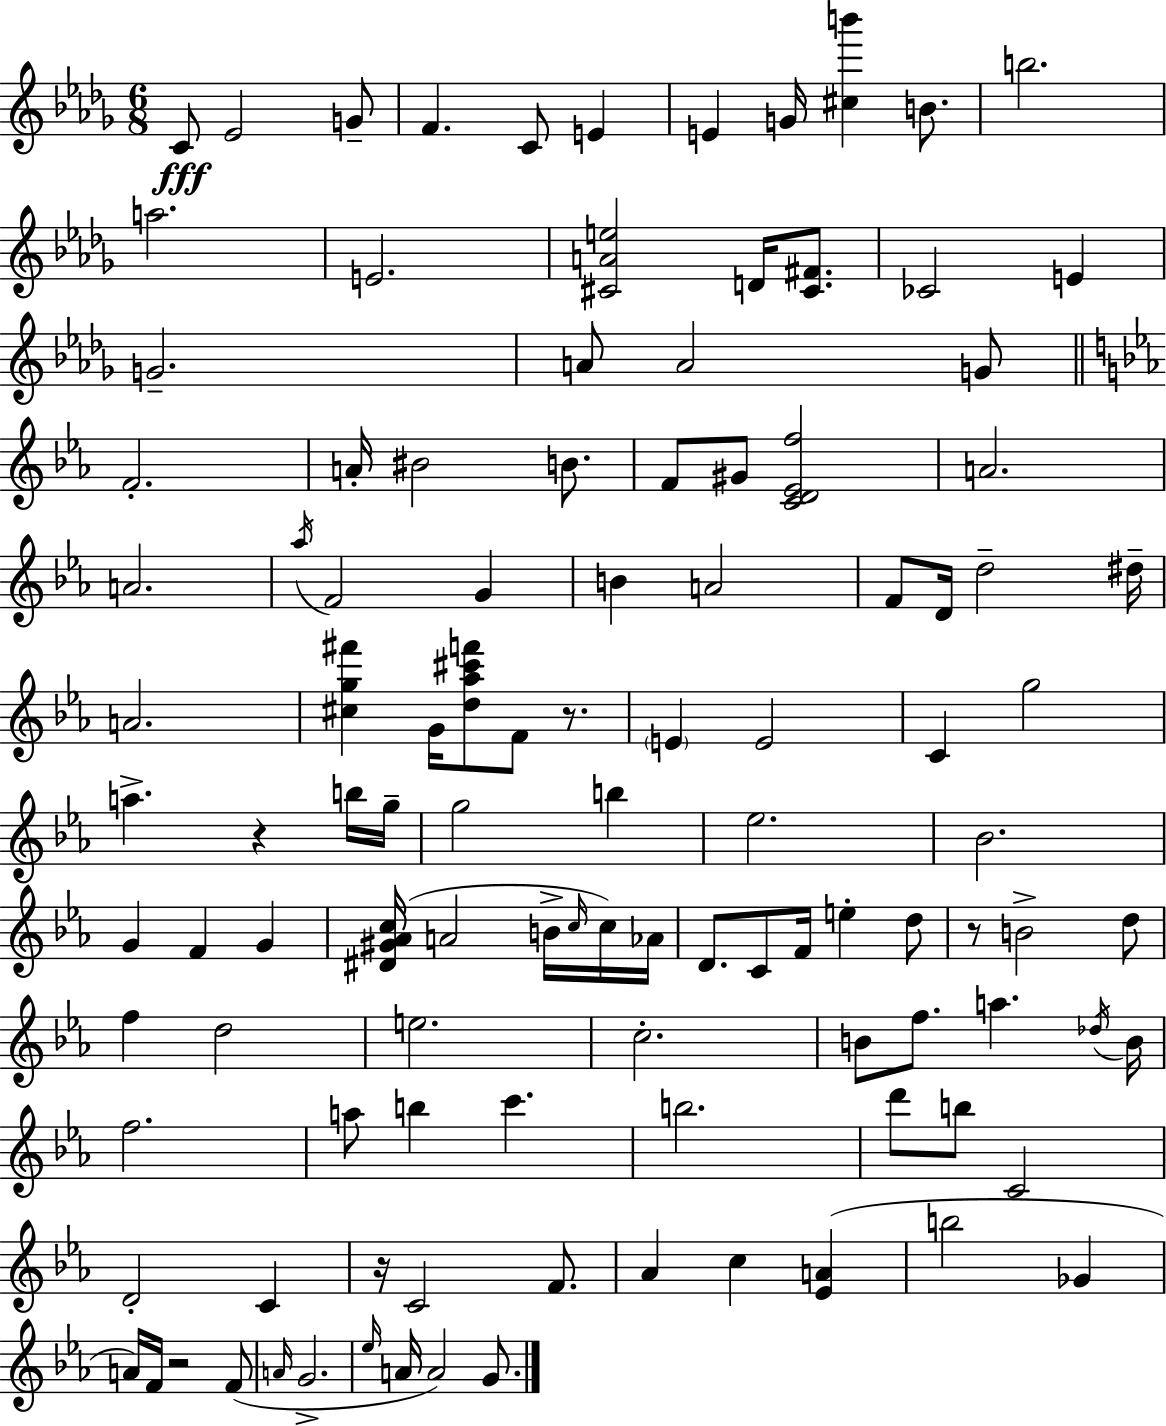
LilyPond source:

{
  \clef treble
  \numericTimeSignature
  \time 6/8
  \key bes \minor
  c'8\fff ees'2 g'8-- | f'4. c'8 e'4 | e'4 g'16 <cis'' b'''>4 b'8. | b''2. | \break a''2. | e'2. | <cis' a' e''>2 d'16 <cis' fis'>8. | ces'2 e'4 | \break g'2.-- | a'8 a'2 g'8 | \bar "||" \break \key ees \major f'2.-. | a'16-. bis'2 b'8. | f'8 gis'8 <c' d' ees' f''>2 | a'2. | \break a'2. | \acciaccatura { aes''16 } f'2 g'4 | b'4 a'2 | f'8 d'16 d''2-- dis''16-- | \break a'2. | <cis'' g'' fis'''>4 g'16 <d'' aes'' cis''' f'''>8 f'8 r8. | \parenthesize e'4 e'2 | c'4 g''2 | \break a''4.-> r4 b''16 g''16-- | g''2 b''4 | ees''2. | bes'2. | \break g'4 f'4 g'4 | <dis' gis' aes' c''>16( a'2 b'16-> \grace { c''16 }) c''16 aes'16 | d'8. c'8 f'16 e''4-. d''8 | r8 b'2-> d''8 | \break f''4 d''2 | e''2. | c''2.-. | b'8 f''8. a''4. \acciaccatura { des''16 } b'16 | \break f''2. | a''8 b''4 c'''4. | b''2. | d'''8 b''8 c'2 | \break d'2-. c'4 | r16 c'2 f'8. | aes'4 c''4 <ees' a'>4( | b''2 ges'4 | \break a'16) f'16 r2 f'8( | \grace { a'16 } g'2.-> | \grace { ees''16 } a'16 a'2) g'8. | \bar "|."
}